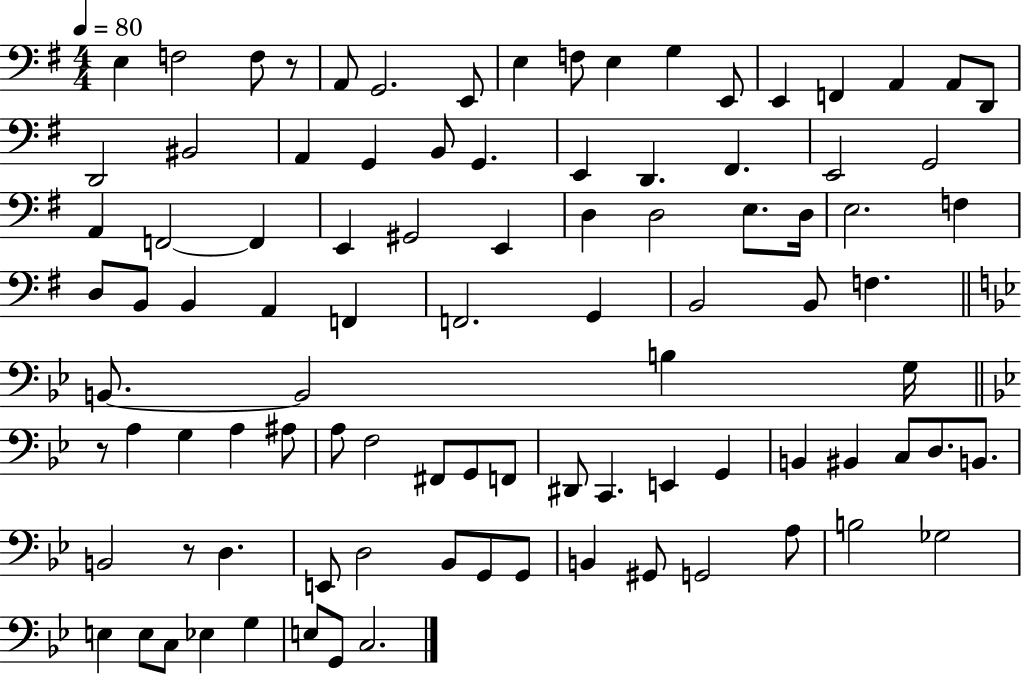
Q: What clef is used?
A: bass